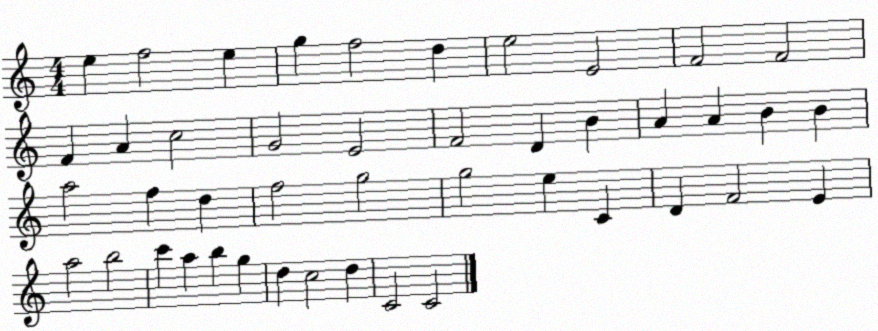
X:1
T:
M:4/4
L:1/8
K:C
e2 f4 e2 | g2 f4 d2 | e4 E4 | F4 F4 |
F2 A2 c4 | G4 E4 | F4 D2 B2 | A2 A2 B2 B2 |
a4 f2 d2 | f4 g4 | g4 e2 C2 | D2 F4 E2 |
a4 b4 | c'2 a2 b2 g2 | d2 c4 d2 | C4 C4 |]